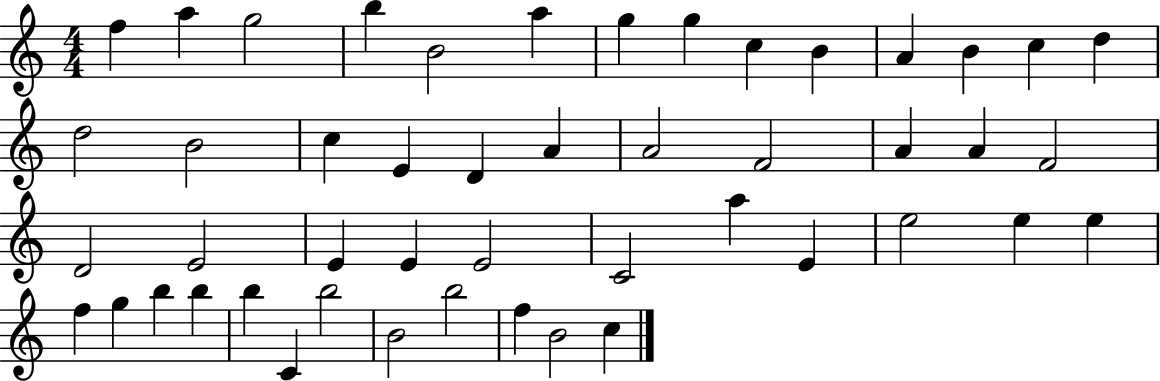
{
  \clef treble
  \numericTimeSignature
  \time 4/4
  \key c \major
  f''4 a''4 g''2 | b''4 b'2 a''4 | g''4 g''4 c''4 b'4 | a'4 b'4 c''4 d''4 | \break d''2 b'2 | c''4 e'4 d'4 a'4 | a'2 f'2 | a'4 a'4 f'2 | \break d'2 e'2 | e'4 e'4 e'2 | c'2 a''4 e'4 | e''2 e''4 e''4 | \break f''4 g''4 b''4 b''4 | b''4 c'4 b''2 | b'2 b''2 | f''4 b'2 c''4 | \break \bar "|."
}